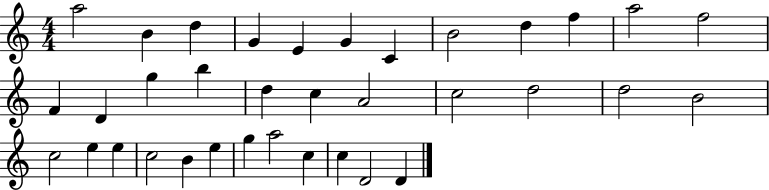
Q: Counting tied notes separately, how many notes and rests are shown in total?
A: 35